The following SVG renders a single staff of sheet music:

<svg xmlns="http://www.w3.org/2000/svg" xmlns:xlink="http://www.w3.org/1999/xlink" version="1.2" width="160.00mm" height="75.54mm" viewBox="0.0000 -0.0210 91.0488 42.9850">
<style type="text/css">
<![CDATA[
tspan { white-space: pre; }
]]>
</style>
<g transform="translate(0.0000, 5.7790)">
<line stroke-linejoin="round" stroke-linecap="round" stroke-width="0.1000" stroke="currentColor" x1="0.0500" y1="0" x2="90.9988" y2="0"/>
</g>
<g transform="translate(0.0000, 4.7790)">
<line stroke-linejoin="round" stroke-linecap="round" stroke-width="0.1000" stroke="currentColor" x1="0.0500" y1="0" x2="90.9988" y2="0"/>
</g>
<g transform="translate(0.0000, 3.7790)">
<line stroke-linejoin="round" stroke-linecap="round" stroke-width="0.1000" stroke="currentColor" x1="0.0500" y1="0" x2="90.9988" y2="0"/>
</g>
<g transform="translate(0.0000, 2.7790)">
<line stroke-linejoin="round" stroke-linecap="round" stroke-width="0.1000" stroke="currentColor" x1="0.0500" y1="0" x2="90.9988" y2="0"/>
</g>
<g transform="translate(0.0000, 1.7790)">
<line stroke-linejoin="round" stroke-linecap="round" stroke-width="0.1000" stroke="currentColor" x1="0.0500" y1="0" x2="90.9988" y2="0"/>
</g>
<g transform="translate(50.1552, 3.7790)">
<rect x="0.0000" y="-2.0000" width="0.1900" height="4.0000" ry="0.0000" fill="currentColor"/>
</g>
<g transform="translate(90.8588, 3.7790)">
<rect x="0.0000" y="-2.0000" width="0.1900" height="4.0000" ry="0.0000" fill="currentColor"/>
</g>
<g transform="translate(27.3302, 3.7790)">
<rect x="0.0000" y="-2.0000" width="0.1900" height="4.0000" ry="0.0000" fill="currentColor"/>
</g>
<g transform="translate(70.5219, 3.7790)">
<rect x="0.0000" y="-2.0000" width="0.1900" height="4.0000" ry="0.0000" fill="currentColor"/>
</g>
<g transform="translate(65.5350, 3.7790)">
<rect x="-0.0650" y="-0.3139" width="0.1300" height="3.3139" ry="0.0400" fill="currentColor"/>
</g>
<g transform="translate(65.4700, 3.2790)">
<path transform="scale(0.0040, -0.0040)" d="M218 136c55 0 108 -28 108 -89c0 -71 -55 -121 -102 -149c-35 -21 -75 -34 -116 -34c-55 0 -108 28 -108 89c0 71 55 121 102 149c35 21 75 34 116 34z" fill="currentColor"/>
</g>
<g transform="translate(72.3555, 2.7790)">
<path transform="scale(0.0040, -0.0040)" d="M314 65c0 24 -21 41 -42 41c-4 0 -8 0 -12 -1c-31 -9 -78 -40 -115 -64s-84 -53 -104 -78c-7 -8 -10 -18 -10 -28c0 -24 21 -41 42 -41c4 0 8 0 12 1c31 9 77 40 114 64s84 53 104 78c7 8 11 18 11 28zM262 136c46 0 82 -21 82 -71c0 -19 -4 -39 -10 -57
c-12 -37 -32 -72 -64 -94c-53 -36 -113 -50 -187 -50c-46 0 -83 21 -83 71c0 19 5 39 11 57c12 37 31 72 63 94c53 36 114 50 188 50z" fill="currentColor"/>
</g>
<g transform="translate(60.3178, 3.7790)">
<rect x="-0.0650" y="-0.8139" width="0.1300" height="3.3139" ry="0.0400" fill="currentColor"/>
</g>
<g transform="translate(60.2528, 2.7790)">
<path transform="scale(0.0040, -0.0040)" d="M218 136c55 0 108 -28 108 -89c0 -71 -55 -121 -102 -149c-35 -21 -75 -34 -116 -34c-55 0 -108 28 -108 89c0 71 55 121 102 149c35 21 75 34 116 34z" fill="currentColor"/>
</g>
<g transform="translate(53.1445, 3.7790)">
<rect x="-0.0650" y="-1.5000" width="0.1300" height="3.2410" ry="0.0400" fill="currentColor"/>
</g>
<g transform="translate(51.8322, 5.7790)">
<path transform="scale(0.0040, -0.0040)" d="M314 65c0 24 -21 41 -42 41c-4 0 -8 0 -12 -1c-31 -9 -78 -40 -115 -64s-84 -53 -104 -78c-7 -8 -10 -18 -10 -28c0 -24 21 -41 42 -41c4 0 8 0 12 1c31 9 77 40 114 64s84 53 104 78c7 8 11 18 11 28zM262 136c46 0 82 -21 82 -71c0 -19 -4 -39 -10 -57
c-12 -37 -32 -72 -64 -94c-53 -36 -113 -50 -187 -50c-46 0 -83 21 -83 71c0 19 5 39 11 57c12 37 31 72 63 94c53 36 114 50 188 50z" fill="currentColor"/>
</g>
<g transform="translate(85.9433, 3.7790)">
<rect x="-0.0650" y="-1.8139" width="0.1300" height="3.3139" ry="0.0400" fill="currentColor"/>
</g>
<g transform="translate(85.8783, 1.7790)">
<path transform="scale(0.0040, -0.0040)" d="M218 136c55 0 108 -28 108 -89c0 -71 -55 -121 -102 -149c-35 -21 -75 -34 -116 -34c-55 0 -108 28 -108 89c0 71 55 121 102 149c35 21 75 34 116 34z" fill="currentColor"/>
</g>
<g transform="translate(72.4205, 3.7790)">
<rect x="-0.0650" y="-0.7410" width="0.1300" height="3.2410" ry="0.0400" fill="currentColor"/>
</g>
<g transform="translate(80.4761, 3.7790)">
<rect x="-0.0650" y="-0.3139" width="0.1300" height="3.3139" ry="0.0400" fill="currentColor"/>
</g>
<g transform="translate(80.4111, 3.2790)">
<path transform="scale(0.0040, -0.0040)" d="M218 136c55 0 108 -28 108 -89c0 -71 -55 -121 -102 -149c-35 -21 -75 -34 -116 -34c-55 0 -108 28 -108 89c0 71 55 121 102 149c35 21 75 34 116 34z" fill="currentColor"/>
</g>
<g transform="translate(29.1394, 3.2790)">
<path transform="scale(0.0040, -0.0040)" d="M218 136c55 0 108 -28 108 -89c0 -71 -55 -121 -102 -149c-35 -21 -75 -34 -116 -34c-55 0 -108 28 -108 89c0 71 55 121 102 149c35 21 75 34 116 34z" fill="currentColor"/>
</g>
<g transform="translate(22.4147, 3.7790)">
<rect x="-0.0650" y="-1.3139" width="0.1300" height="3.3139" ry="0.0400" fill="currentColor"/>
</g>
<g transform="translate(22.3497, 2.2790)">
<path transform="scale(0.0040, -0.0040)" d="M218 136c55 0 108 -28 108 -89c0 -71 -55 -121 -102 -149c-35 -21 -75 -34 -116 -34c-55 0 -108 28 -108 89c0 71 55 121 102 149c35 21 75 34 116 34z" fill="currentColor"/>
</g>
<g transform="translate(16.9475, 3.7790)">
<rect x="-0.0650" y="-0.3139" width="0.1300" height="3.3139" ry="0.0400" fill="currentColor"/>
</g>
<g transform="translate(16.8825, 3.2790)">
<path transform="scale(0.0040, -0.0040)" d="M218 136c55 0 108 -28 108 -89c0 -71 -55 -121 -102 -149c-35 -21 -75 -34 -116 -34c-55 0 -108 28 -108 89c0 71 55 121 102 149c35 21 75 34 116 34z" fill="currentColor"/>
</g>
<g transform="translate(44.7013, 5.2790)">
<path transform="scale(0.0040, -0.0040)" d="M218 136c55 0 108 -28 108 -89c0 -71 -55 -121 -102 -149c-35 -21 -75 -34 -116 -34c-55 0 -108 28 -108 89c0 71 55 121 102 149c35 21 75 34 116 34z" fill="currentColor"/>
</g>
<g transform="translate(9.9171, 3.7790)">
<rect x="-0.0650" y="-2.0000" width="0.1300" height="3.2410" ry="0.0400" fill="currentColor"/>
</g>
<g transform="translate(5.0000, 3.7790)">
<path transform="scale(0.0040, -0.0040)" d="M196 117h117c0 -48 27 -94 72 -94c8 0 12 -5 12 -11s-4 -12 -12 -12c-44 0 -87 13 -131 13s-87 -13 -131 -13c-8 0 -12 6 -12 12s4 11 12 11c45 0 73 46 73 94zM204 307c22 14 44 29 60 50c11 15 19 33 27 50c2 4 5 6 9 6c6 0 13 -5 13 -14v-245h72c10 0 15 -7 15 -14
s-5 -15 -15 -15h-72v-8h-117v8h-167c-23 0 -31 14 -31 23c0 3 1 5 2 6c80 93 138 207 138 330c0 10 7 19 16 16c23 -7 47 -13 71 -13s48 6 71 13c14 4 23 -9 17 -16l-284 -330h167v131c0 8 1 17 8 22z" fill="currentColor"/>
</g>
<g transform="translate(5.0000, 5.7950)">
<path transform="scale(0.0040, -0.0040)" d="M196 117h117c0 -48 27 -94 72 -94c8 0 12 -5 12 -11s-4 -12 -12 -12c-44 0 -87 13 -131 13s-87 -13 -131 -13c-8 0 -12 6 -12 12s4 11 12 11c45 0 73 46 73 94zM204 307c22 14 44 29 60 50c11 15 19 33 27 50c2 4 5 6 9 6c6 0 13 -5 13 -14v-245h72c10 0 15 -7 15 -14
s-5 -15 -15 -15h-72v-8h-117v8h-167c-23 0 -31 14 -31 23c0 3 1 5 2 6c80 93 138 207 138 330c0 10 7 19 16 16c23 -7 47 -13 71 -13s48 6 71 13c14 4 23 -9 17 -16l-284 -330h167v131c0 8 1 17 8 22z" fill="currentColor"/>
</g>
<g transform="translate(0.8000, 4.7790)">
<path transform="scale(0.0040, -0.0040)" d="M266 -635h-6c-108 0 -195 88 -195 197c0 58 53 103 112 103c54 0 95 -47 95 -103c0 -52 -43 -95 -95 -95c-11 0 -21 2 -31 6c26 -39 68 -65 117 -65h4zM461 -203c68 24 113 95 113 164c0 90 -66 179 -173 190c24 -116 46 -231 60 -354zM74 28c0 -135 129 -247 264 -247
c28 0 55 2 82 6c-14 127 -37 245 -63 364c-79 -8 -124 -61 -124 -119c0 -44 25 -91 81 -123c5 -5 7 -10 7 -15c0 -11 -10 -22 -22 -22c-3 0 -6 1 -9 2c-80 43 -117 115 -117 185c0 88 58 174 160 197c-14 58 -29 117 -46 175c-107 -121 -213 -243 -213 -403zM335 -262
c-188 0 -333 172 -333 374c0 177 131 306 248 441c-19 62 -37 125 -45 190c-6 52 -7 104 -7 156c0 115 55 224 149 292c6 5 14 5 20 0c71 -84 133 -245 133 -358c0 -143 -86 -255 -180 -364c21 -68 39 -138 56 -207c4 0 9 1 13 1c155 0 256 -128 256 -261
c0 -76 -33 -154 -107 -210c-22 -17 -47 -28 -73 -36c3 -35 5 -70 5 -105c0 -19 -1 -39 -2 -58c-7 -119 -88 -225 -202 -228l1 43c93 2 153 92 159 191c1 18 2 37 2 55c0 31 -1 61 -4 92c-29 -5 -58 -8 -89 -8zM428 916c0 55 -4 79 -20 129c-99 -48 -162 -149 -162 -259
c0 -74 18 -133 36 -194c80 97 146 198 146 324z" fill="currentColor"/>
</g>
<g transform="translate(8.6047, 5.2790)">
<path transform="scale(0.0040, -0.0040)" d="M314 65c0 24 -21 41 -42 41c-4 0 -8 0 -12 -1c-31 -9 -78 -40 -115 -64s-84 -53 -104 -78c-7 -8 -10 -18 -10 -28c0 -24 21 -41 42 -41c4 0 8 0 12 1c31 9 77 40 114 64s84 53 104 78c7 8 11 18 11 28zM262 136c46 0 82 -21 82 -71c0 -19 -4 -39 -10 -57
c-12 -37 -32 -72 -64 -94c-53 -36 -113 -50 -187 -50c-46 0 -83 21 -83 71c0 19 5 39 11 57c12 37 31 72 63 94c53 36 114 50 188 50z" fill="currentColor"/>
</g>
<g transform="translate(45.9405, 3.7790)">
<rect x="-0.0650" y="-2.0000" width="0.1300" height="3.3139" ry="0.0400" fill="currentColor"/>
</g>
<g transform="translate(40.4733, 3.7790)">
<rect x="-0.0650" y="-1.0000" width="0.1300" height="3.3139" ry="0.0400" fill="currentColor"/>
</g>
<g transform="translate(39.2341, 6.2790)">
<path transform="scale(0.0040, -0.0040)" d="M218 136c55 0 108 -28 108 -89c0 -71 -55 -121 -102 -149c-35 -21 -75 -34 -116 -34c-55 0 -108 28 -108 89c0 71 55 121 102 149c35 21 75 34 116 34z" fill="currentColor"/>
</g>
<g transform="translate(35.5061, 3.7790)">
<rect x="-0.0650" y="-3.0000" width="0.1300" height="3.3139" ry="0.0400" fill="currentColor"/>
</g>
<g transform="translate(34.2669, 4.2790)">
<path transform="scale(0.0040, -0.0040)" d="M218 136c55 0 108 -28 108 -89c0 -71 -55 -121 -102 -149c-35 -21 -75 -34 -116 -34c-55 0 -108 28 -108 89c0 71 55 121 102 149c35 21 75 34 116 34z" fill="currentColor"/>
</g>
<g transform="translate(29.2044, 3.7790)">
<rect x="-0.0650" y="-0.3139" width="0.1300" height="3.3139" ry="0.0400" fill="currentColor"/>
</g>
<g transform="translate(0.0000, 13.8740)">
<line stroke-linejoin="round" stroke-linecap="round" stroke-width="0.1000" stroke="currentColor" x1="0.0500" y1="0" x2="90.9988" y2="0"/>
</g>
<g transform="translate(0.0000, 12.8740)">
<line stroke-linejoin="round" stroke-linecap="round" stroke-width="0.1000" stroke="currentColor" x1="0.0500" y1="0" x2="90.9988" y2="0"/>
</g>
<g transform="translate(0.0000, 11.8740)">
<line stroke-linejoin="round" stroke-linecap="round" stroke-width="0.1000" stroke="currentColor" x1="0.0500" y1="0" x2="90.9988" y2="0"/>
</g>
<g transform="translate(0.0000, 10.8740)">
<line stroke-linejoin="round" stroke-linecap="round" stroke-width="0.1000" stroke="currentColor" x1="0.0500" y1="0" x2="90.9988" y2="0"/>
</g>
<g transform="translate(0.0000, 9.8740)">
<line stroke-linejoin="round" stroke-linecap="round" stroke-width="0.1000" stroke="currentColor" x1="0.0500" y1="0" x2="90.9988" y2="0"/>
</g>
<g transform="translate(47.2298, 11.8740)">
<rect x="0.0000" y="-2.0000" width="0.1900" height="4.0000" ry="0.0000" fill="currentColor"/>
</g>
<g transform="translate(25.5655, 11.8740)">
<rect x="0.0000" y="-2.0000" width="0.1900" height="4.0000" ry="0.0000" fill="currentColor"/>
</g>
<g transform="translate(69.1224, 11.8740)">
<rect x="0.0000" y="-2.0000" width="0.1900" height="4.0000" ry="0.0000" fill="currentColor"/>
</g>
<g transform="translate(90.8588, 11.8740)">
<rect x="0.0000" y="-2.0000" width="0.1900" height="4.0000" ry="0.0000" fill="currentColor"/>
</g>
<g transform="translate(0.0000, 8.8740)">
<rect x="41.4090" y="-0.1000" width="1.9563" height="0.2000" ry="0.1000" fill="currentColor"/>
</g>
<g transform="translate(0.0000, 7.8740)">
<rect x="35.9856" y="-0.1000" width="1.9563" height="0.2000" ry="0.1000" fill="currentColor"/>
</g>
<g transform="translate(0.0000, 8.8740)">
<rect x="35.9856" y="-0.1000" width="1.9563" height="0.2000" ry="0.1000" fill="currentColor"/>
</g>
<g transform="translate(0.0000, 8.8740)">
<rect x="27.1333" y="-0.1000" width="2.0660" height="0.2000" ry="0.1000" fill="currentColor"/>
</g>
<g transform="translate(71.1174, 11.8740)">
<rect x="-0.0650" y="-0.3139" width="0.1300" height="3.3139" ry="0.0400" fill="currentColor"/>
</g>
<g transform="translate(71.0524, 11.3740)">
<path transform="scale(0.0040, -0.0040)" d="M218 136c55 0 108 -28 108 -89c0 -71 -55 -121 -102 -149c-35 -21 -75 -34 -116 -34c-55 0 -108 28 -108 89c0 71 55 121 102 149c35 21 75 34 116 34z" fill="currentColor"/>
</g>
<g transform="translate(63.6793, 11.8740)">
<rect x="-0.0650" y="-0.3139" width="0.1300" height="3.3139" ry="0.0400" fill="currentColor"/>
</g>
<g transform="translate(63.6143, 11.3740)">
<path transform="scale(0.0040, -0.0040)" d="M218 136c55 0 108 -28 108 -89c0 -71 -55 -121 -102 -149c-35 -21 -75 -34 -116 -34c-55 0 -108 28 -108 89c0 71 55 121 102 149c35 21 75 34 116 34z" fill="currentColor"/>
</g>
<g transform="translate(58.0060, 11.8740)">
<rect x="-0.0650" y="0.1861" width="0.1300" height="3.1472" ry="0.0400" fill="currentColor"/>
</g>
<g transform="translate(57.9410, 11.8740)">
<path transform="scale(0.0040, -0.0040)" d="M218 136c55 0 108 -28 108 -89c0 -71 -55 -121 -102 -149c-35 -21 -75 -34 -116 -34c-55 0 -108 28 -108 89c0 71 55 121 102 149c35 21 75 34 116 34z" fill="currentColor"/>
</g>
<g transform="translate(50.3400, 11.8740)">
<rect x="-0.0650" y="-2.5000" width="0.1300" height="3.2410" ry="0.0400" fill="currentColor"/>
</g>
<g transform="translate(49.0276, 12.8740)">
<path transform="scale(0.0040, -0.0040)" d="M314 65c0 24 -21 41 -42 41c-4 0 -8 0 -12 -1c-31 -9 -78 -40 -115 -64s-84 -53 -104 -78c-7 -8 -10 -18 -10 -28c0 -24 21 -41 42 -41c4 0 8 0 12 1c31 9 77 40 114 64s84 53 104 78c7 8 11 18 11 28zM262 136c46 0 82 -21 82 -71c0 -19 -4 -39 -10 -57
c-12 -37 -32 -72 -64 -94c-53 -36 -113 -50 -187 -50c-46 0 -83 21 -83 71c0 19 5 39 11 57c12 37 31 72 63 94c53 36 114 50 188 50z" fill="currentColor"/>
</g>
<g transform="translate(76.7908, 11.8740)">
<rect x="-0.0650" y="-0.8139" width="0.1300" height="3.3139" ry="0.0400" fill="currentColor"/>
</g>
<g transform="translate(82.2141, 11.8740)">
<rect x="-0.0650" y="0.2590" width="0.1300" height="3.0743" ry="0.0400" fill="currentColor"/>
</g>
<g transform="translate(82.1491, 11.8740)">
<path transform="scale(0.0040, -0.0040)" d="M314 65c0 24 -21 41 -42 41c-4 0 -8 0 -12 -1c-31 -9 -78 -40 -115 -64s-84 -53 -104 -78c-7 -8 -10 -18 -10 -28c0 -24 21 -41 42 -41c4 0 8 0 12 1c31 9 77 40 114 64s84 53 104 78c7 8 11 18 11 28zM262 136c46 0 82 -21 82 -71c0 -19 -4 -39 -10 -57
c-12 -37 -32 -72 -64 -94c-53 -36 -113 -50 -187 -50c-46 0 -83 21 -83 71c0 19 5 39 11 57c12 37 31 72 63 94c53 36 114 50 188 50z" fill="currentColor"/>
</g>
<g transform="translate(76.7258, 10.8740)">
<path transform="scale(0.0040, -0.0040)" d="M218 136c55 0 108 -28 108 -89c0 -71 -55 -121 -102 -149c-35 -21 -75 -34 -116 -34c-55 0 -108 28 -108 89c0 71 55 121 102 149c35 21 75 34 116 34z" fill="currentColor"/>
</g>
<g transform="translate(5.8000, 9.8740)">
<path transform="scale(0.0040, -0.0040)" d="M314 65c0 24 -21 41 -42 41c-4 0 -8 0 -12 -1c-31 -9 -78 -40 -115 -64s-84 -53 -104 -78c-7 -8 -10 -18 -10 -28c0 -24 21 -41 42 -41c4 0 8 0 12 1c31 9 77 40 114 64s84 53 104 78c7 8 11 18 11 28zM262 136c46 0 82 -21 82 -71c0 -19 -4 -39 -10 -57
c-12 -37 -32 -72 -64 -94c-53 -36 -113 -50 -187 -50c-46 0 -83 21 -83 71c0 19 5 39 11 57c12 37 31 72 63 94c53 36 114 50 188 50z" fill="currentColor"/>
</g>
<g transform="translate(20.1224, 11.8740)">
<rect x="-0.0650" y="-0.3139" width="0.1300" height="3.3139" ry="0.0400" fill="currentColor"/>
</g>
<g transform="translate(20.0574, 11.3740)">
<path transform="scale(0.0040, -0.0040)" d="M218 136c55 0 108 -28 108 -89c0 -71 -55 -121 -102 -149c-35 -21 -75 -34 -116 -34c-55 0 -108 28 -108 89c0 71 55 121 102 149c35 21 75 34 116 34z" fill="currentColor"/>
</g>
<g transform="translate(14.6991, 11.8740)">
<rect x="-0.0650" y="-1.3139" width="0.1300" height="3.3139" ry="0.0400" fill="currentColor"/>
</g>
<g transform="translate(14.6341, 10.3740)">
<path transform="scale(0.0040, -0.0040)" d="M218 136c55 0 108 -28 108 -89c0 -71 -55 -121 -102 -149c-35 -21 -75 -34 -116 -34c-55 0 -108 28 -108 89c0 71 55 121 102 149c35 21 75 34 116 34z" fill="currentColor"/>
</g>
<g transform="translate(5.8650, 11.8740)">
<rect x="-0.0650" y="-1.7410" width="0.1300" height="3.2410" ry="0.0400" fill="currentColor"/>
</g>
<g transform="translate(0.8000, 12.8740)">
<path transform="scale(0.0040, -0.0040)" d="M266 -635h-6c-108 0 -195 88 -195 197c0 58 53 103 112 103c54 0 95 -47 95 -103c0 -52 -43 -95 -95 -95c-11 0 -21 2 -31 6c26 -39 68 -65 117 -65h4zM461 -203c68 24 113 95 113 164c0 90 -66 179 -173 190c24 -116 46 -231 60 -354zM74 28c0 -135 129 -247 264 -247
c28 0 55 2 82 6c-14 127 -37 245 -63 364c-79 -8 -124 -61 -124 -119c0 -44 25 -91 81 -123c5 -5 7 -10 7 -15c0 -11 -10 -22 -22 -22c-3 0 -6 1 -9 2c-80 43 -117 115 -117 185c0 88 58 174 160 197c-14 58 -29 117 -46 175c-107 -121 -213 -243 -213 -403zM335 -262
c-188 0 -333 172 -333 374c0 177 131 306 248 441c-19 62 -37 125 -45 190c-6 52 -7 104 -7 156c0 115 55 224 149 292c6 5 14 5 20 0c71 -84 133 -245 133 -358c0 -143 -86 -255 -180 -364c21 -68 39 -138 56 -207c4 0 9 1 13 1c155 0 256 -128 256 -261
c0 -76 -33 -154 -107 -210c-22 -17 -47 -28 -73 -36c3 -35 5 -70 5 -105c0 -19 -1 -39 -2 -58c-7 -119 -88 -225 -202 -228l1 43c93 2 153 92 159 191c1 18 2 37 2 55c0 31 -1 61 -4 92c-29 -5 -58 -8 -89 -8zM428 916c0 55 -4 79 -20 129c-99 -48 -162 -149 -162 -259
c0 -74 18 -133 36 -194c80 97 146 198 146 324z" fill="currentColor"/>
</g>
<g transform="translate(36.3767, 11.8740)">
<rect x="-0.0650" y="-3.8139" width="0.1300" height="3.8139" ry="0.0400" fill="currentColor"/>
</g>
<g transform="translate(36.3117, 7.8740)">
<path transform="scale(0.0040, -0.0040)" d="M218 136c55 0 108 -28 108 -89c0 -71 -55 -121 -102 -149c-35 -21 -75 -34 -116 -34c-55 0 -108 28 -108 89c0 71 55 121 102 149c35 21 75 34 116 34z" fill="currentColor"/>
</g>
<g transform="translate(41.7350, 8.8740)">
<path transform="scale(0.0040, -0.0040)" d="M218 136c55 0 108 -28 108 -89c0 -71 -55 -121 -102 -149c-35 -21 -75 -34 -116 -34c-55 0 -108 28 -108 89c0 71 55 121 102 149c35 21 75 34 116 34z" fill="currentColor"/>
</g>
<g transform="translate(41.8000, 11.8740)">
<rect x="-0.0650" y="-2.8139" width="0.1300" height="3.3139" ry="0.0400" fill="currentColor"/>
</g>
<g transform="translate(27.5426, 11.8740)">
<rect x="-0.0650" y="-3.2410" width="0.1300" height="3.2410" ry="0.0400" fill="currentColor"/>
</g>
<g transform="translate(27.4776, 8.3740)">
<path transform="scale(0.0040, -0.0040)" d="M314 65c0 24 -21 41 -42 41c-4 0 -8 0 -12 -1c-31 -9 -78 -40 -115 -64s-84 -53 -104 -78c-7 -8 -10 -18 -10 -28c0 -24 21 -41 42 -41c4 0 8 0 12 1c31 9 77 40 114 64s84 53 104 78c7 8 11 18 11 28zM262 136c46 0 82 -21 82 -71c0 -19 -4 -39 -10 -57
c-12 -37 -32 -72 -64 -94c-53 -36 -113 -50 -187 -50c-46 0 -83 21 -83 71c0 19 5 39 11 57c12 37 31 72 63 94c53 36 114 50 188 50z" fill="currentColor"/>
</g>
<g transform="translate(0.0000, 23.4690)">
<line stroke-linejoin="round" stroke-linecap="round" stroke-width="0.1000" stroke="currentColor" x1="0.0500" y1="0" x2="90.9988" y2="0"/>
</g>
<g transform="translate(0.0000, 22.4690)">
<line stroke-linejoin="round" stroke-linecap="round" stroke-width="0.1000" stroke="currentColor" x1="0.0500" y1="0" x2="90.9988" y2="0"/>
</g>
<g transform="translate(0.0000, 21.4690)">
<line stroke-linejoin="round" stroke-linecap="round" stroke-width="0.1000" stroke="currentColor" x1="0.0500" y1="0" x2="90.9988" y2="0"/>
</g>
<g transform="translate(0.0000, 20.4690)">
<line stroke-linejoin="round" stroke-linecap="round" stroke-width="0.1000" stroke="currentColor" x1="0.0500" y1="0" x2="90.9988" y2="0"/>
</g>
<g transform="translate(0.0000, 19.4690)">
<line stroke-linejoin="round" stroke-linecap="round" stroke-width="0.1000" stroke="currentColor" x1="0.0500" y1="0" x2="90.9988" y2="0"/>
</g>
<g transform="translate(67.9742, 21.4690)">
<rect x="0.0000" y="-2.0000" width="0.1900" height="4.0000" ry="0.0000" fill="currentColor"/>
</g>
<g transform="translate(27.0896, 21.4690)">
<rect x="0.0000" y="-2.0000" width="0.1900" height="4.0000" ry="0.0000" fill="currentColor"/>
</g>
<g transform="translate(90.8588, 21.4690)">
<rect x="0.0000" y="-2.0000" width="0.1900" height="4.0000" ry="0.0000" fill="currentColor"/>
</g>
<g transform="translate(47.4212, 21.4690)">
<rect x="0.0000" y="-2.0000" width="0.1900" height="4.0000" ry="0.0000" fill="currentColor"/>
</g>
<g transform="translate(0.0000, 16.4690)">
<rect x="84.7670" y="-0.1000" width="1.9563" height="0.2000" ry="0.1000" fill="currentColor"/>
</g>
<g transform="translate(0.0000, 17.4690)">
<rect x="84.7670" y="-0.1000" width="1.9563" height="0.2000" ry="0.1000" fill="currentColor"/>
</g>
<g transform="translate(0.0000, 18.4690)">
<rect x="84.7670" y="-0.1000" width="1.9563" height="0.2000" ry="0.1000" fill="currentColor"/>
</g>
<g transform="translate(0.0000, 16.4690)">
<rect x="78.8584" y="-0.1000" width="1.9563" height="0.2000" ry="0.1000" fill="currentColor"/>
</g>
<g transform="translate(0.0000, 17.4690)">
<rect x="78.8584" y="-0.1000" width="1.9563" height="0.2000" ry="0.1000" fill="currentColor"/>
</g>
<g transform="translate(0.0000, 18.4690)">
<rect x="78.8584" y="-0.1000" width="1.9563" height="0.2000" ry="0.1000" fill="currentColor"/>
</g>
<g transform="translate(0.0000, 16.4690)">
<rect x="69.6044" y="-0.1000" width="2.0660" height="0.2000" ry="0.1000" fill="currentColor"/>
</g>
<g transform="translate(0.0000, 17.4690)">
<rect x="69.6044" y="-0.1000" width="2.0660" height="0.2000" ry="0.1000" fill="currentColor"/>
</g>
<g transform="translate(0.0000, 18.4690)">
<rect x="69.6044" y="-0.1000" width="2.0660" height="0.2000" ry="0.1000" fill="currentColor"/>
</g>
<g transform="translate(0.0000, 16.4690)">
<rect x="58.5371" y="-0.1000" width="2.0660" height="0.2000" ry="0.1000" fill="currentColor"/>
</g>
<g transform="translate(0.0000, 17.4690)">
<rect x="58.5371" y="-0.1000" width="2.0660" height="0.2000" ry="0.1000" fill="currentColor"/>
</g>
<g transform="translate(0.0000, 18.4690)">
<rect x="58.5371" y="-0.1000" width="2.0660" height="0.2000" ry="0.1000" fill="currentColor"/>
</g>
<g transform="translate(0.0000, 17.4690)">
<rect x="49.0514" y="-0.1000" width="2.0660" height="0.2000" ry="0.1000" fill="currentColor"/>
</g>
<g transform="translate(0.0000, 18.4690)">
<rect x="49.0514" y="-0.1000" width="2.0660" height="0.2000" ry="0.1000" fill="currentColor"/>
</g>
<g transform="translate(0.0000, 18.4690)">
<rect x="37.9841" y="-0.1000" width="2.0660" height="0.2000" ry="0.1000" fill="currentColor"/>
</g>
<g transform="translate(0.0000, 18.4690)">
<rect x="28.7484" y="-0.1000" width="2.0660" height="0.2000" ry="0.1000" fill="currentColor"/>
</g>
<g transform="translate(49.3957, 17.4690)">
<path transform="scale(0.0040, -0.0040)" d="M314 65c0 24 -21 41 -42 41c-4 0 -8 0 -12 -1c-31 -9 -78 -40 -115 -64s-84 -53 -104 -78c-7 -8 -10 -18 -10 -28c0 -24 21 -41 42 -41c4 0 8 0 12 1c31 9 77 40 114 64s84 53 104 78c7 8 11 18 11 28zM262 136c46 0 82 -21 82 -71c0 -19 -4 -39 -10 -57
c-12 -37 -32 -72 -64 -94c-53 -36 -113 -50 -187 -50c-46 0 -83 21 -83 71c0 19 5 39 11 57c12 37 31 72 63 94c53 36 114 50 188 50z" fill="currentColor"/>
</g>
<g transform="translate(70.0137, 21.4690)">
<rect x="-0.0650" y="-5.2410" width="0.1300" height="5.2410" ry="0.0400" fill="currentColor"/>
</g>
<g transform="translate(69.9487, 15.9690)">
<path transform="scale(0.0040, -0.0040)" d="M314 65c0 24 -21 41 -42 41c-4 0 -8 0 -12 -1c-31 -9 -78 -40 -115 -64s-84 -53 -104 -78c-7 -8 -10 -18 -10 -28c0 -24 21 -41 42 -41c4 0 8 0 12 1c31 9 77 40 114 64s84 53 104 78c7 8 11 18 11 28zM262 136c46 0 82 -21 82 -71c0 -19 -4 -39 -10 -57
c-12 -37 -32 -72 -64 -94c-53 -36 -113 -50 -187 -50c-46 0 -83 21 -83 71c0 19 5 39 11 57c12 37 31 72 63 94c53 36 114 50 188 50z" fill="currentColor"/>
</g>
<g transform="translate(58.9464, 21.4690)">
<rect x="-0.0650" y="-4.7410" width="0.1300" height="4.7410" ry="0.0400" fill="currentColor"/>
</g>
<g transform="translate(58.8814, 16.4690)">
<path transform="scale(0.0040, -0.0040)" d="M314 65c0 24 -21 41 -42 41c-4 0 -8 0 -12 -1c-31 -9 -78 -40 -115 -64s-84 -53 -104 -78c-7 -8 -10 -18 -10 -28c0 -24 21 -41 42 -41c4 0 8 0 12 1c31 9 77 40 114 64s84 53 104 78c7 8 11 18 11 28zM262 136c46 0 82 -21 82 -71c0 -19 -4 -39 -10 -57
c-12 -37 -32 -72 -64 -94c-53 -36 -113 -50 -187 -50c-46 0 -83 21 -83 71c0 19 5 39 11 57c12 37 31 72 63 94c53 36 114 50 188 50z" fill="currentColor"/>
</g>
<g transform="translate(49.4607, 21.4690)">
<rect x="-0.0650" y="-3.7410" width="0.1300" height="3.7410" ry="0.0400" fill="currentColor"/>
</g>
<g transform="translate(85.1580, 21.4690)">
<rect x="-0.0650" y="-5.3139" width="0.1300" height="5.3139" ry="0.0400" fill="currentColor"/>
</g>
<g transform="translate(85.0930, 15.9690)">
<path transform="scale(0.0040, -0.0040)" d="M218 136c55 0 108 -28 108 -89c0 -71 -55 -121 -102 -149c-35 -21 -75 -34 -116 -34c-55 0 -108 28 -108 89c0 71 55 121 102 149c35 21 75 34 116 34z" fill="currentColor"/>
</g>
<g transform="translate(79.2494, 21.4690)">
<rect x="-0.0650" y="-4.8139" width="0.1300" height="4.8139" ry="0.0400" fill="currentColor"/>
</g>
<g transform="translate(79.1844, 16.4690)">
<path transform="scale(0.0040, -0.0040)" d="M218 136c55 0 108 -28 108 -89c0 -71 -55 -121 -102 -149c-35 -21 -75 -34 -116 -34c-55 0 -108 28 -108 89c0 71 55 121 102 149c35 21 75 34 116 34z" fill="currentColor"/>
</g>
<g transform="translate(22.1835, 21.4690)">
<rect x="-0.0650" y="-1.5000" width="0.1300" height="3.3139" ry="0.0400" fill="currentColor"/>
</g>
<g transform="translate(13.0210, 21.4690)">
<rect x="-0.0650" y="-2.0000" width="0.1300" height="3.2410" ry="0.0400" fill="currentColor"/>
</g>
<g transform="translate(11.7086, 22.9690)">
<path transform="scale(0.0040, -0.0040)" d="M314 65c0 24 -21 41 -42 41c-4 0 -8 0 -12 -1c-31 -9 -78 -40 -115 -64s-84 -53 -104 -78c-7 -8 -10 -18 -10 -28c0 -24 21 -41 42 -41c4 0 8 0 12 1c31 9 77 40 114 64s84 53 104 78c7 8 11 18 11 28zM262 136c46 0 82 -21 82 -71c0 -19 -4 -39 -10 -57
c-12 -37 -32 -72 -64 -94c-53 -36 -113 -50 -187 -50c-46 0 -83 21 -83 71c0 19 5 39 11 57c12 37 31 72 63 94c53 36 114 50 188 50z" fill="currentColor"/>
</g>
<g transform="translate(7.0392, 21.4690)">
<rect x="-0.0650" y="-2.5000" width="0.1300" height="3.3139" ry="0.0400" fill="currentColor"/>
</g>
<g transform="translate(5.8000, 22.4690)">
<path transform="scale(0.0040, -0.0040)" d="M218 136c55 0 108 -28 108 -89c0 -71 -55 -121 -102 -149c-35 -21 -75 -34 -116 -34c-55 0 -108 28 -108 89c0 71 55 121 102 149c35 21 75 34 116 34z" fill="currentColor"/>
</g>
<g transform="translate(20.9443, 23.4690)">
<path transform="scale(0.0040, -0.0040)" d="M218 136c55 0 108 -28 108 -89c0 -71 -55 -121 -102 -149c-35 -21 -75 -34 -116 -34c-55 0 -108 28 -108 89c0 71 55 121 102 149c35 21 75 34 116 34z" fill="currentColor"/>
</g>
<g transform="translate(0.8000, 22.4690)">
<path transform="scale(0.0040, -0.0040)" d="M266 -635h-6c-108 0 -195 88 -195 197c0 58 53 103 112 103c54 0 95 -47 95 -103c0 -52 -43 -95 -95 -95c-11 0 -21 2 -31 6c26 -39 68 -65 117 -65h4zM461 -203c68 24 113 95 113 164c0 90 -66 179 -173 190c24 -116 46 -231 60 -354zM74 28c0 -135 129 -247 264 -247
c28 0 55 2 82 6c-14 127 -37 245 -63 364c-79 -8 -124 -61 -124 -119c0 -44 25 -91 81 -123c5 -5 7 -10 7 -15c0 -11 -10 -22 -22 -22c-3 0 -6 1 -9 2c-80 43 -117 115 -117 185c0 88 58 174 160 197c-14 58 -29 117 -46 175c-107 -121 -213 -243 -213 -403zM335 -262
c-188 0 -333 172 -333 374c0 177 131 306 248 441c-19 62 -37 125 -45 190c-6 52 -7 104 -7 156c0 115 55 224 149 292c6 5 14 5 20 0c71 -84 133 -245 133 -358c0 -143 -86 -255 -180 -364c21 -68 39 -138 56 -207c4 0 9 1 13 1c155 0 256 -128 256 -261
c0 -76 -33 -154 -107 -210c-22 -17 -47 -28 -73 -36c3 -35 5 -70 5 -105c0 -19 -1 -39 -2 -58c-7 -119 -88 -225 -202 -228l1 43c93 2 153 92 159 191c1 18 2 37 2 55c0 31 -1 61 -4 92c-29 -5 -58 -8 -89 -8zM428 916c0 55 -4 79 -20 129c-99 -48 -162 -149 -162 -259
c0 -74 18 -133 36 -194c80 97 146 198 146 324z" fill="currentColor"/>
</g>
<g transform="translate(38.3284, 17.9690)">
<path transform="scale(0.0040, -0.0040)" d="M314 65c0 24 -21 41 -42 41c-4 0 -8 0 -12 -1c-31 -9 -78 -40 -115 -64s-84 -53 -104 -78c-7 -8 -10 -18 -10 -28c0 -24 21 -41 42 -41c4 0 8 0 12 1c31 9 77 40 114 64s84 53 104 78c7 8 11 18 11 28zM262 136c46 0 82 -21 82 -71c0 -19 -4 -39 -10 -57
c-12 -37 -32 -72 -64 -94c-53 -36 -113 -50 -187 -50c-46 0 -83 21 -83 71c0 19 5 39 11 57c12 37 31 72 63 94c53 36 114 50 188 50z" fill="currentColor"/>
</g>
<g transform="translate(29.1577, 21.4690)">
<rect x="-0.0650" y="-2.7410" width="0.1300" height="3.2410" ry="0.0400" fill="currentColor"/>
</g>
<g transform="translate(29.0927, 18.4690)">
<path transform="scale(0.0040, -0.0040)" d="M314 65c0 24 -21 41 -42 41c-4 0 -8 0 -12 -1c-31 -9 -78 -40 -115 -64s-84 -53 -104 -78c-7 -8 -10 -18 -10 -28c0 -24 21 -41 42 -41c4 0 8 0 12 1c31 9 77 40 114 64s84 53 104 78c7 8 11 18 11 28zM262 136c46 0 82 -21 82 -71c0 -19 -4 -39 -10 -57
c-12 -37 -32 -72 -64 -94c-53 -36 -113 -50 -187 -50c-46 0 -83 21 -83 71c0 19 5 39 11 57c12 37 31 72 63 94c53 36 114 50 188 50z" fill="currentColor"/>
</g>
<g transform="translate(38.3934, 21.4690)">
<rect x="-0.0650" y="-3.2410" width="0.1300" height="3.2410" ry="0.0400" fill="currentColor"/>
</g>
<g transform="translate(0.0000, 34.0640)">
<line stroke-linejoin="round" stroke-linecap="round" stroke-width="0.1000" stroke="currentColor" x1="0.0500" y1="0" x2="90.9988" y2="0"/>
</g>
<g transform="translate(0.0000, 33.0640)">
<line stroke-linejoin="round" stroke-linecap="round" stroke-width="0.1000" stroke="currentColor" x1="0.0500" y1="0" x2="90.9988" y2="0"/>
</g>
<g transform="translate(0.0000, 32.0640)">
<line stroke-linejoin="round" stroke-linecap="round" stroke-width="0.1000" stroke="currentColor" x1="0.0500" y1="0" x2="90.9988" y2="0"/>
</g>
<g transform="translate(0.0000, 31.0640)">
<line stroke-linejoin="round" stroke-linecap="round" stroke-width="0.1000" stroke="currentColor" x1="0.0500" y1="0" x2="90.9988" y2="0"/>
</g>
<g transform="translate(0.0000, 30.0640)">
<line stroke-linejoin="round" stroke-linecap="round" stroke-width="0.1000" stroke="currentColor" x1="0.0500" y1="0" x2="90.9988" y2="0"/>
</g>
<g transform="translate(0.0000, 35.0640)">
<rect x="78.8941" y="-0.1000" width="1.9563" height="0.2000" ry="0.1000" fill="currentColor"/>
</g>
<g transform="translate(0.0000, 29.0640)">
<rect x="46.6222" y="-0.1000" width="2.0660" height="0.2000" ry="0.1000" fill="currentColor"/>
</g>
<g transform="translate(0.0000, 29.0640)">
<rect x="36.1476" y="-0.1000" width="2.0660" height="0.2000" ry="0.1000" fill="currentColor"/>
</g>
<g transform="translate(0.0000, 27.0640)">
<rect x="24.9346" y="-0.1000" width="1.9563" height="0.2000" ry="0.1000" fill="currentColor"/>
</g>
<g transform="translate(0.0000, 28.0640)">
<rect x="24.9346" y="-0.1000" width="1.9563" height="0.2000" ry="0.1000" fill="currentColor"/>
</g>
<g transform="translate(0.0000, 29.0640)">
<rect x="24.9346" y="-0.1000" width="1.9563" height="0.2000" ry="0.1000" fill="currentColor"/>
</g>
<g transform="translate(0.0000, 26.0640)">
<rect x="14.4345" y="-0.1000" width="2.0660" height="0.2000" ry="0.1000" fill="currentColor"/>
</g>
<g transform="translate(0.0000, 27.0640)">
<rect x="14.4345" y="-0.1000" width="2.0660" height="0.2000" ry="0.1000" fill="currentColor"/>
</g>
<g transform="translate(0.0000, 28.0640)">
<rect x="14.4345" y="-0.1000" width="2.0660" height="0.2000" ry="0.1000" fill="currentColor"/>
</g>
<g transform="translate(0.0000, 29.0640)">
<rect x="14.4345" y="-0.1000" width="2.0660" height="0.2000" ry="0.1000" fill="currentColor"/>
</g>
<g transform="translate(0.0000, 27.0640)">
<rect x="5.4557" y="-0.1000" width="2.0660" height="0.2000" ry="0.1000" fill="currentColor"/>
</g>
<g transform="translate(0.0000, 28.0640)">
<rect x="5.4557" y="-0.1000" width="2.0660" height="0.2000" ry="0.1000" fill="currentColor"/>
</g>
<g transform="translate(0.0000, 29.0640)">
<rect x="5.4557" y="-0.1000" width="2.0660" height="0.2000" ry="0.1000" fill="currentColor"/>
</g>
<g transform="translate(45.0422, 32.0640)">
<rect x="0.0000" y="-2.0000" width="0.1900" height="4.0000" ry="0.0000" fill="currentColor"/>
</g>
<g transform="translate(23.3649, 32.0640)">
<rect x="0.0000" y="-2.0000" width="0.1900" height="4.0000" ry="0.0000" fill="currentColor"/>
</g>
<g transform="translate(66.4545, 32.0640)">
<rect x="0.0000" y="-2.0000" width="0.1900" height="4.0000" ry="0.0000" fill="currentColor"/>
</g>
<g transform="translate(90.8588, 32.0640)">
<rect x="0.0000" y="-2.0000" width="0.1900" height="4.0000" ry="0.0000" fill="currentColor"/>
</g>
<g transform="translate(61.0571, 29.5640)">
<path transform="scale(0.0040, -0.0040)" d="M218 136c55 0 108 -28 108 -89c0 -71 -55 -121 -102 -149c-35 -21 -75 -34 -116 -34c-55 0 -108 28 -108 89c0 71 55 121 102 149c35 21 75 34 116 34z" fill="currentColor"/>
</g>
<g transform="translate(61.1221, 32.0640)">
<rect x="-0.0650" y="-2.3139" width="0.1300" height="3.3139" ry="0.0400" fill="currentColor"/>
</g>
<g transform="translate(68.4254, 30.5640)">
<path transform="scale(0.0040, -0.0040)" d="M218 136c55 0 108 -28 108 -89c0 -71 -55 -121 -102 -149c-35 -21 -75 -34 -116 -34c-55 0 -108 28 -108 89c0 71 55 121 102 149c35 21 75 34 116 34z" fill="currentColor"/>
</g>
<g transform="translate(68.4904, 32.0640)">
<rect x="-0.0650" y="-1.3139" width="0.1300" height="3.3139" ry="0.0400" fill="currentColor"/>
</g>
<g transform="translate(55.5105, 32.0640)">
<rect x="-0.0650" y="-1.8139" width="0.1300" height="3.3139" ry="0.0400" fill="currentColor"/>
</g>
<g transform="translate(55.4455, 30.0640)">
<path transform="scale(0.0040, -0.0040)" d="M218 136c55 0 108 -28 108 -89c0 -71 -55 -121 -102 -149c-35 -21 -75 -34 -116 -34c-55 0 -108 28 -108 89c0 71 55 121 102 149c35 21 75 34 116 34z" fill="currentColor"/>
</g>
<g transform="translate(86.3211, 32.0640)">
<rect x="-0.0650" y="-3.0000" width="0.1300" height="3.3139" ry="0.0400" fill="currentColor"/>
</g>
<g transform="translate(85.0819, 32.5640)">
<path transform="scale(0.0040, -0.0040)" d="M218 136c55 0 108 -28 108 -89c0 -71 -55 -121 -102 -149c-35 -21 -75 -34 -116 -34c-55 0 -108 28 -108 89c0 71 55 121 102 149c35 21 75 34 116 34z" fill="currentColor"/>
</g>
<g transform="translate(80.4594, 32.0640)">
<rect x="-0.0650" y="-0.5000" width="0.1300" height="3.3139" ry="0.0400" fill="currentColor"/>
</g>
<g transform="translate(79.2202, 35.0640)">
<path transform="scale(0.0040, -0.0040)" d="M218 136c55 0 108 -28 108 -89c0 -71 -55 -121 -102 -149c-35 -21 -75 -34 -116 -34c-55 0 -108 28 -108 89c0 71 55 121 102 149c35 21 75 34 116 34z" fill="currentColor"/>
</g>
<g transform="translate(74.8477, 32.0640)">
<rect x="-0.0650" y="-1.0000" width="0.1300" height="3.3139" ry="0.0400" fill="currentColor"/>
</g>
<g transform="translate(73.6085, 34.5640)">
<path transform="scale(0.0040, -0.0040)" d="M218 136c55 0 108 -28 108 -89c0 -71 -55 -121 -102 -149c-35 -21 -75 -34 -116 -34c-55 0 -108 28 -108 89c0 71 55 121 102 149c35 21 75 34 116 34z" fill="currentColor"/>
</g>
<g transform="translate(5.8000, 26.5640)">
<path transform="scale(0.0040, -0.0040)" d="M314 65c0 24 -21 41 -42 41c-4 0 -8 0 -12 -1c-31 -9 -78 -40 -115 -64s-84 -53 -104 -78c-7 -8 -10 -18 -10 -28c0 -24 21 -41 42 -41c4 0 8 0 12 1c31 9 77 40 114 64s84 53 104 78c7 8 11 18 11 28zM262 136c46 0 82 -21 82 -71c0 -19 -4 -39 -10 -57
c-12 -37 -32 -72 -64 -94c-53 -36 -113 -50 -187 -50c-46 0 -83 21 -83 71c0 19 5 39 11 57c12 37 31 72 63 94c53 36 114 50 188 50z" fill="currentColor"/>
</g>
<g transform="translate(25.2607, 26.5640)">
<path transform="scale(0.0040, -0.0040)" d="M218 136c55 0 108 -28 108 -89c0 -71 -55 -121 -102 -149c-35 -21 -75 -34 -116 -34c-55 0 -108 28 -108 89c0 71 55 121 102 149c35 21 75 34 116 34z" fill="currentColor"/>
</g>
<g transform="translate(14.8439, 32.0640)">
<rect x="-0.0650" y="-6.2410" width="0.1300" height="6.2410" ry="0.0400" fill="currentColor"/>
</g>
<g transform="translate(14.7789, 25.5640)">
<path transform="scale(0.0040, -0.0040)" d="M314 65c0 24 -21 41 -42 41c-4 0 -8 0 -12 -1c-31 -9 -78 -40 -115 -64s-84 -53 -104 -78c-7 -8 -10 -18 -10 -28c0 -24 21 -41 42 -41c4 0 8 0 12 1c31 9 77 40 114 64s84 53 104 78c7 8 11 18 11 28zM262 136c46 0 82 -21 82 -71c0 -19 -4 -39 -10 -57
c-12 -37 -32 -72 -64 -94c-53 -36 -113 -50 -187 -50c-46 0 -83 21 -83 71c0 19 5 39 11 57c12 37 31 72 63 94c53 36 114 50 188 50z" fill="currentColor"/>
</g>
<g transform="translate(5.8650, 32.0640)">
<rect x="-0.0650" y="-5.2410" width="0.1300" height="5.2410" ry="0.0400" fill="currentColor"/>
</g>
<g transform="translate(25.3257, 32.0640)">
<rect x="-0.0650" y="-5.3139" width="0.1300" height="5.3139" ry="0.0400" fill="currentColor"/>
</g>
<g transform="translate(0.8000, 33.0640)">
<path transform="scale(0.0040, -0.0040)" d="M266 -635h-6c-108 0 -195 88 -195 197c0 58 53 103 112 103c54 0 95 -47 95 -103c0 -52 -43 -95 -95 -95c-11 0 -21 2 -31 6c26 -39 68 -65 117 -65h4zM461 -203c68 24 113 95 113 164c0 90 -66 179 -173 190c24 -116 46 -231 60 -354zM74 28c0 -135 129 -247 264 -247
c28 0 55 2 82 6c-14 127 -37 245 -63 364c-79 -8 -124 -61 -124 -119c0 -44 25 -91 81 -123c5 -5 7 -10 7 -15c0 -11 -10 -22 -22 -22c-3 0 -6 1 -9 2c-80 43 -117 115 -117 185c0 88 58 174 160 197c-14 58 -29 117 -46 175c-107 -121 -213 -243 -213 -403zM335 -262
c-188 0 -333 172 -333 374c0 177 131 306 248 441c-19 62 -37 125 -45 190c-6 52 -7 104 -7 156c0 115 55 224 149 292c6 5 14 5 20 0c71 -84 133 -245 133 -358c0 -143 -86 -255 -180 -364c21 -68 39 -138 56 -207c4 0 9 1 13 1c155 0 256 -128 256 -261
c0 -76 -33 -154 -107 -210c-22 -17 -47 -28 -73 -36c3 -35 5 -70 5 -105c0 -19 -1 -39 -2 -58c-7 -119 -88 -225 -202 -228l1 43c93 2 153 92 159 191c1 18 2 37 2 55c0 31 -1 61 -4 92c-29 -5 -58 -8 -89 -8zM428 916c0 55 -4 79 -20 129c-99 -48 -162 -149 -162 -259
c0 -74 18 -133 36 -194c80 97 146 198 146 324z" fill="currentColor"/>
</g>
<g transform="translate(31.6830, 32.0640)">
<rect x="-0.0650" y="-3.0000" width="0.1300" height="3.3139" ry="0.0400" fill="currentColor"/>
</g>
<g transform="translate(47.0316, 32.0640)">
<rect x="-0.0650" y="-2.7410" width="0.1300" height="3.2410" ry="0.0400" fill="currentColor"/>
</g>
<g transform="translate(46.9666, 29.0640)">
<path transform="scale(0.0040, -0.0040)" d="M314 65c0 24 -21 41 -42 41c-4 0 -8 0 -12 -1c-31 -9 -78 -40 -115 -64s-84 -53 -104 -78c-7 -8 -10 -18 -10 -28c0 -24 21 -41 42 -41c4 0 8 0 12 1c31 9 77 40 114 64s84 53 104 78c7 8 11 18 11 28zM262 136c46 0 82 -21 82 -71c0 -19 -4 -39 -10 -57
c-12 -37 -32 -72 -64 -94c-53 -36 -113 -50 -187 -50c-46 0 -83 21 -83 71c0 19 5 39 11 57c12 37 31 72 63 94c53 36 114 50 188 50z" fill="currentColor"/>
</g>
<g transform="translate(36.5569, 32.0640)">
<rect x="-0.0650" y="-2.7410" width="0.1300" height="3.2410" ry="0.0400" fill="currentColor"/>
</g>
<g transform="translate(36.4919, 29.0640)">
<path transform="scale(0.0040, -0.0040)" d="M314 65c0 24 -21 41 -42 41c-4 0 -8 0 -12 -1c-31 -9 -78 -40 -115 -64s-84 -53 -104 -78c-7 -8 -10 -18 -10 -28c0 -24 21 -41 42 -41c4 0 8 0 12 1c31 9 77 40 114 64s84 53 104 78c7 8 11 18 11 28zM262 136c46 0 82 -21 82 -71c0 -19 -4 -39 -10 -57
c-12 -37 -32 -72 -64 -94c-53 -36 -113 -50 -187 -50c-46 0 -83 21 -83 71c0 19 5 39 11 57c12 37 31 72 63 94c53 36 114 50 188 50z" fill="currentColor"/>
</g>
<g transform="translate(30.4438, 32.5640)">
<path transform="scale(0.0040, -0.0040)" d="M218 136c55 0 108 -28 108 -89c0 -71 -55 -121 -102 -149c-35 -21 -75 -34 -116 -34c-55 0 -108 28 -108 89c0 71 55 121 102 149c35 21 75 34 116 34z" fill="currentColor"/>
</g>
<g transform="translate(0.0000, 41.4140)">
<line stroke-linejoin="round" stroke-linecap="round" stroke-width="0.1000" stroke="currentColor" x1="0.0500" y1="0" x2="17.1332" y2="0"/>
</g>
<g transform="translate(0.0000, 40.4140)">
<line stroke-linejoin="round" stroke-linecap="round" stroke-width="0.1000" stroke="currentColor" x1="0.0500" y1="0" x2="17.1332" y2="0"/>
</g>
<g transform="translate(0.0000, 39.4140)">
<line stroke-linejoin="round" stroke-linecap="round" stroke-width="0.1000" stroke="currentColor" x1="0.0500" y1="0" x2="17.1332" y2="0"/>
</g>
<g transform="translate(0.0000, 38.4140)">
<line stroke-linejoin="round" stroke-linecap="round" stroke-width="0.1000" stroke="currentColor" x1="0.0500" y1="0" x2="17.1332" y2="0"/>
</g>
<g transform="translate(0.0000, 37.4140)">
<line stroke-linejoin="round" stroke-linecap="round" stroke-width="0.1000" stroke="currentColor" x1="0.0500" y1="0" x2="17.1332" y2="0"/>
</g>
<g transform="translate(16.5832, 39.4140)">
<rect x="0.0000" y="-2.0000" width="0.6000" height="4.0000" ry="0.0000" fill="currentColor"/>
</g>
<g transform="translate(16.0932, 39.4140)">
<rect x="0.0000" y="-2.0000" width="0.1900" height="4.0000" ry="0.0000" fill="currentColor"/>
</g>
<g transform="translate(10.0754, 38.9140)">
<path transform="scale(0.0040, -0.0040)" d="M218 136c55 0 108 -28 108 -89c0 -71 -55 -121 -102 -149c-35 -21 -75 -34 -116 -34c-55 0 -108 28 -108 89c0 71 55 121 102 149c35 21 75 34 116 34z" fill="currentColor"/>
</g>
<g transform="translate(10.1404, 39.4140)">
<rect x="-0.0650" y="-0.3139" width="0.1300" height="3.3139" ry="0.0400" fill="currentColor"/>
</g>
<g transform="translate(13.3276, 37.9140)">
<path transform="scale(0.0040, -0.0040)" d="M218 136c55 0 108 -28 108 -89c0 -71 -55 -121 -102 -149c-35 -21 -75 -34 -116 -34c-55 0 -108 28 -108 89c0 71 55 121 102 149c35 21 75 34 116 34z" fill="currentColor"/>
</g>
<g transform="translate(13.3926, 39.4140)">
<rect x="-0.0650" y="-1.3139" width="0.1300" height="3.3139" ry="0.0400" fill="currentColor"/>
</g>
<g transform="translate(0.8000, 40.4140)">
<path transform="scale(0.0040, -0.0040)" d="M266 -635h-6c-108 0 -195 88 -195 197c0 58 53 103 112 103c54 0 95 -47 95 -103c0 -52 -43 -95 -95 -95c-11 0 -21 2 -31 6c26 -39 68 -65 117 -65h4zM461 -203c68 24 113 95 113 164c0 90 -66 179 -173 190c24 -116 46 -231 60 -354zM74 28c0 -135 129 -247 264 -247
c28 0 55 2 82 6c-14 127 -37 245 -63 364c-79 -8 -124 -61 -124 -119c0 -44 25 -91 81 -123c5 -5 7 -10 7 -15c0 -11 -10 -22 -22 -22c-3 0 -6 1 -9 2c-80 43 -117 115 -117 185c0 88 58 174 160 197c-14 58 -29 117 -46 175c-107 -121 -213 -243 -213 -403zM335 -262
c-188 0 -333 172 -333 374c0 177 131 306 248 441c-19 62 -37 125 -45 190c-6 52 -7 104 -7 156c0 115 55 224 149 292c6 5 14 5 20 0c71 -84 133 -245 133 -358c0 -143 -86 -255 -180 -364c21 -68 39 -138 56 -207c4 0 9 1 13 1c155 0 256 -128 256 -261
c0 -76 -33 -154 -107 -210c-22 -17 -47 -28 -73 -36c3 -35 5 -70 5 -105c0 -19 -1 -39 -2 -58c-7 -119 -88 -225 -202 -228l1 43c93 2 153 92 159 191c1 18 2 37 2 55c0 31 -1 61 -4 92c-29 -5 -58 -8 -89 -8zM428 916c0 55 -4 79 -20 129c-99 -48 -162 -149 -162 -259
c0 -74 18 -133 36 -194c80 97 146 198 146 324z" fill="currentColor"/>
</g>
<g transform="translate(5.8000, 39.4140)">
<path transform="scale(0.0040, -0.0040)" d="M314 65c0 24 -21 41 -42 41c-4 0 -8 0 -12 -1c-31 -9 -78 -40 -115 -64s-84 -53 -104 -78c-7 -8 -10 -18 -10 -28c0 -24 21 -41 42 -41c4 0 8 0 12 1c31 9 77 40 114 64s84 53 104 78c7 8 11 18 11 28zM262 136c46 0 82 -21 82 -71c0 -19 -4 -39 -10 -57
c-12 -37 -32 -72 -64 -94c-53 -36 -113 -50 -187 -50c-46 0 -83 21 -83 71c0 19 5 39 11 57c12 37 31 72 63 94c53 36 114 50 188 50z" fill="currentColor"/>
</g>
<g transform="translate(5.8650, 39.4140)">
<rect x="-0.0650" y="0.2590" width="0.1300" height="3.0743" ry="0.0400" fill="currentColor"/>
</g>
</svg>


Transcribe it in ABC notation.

X:1
T:
M:4/4
L:1/8
K:C
F4 c2 e2 | c2 A2 D2 F2 | E4 d2 c2 | d4 c2 f2 |
f4 e2 c2 | b4 c'2 a2 | G4 B2 c2 | c2 d2 B4 |
G2 F4 E2 | a4 b4 | c'4 e'4 | f'4 e'2 f'2 |
f'4 a'4 | f'2 A2 a4 | a4 f2 g2 | e2 D2 C2 A2 |
B4 c2 e2 |]